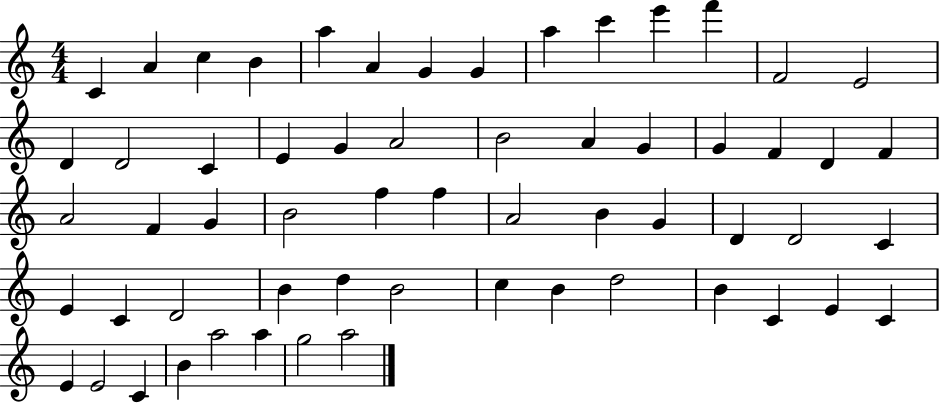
{
  \clef treble
  \numericTimeSignature
  \time 4/4
  \key c \major
  c'4 a'4 c''4 b'4 | a''4 a'4 g'4 g'4 | a''4 c'''4 e'''4 f'''4 | f'2 e'2 | \break d'4 d'2 c'4 | e'4 g'4 a'2 | b'2 a'4 g'4 | g'4 f'4 d'4 f'4 | \break a'2 f'4 g'4 | b'2 f''4 f''4 | a'2 b'4 g'4 | d'4 d'2 c'4 | \break e'4 c'4 d'2 | b'4 d''4 b'2 | c''4 b'4 d''2 | b'4 c'4 e'4 c'4 | \break e'4 e'2 c'4 | b'4 a''2 a''4 | g''2 a''2 | \bar "|."
}